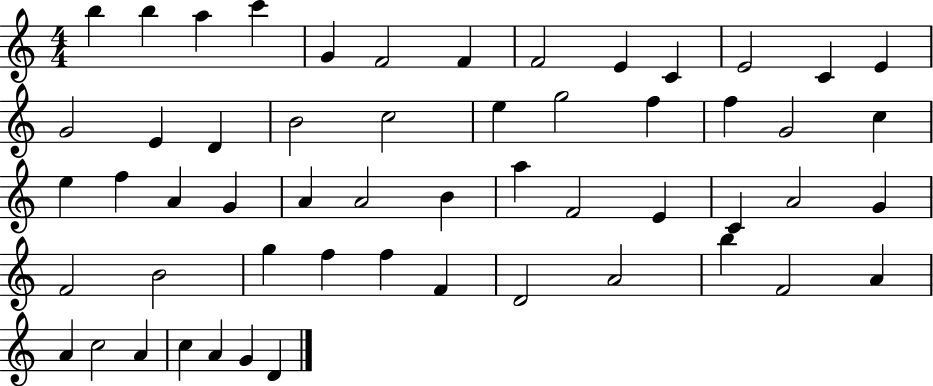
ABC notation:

X:1
T:
M:4/4
L:1/8
K:C
b2 b2 a2 c'2 | G2 F4 F2 | F4 E2 C2 | E4 C2 E2 |
G4 E2 D2 | B4 c4 | e2 g4 f2 | f2 G4 c2 |
e2 f2 A2 G2 | A2 A4 B2 | a2 F4 E2 | C2 A4 G2 |
F4 B4 | g2 f2 f2 F2 | D4 A4 | b2 F4 A2 |
A2 c4 A2 | c2 A2 G2 D2 |]